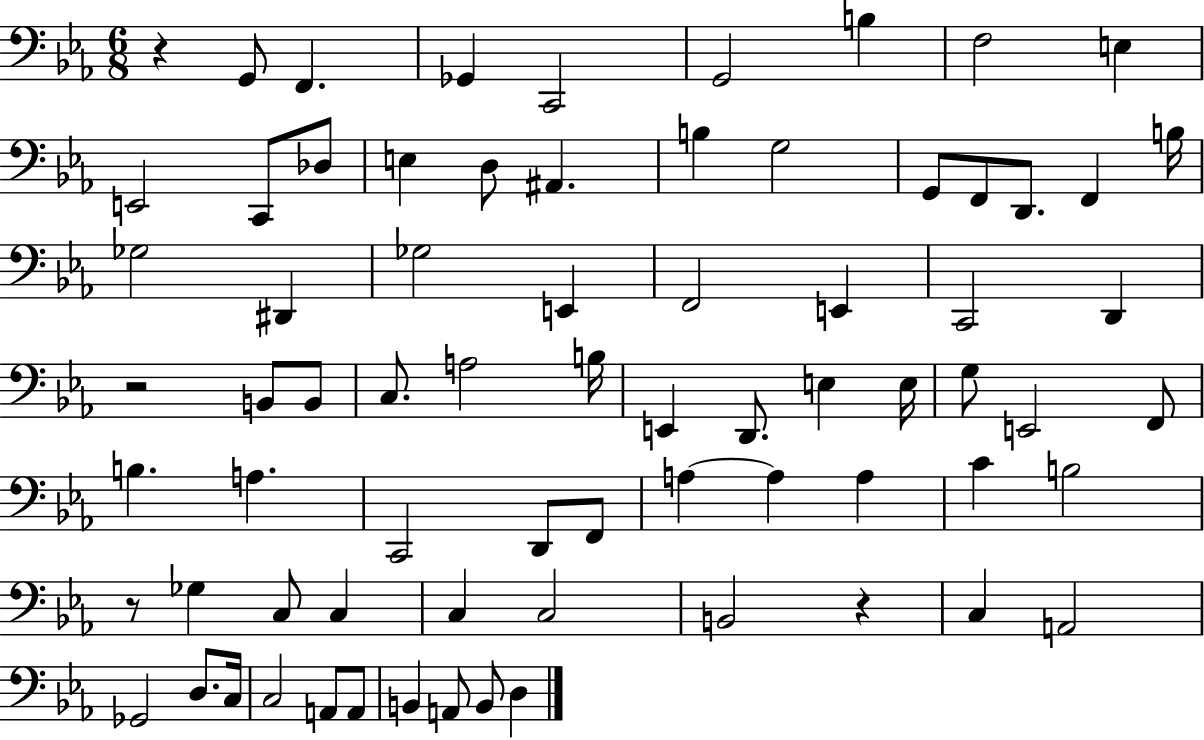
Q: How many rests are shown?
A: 4